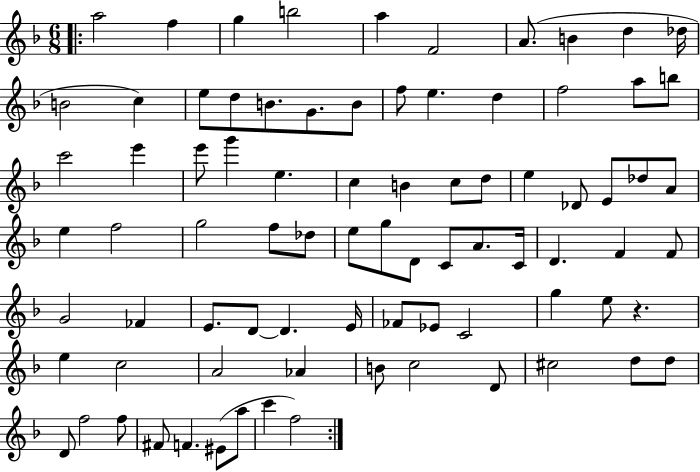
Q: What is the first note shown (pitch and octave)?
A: A5